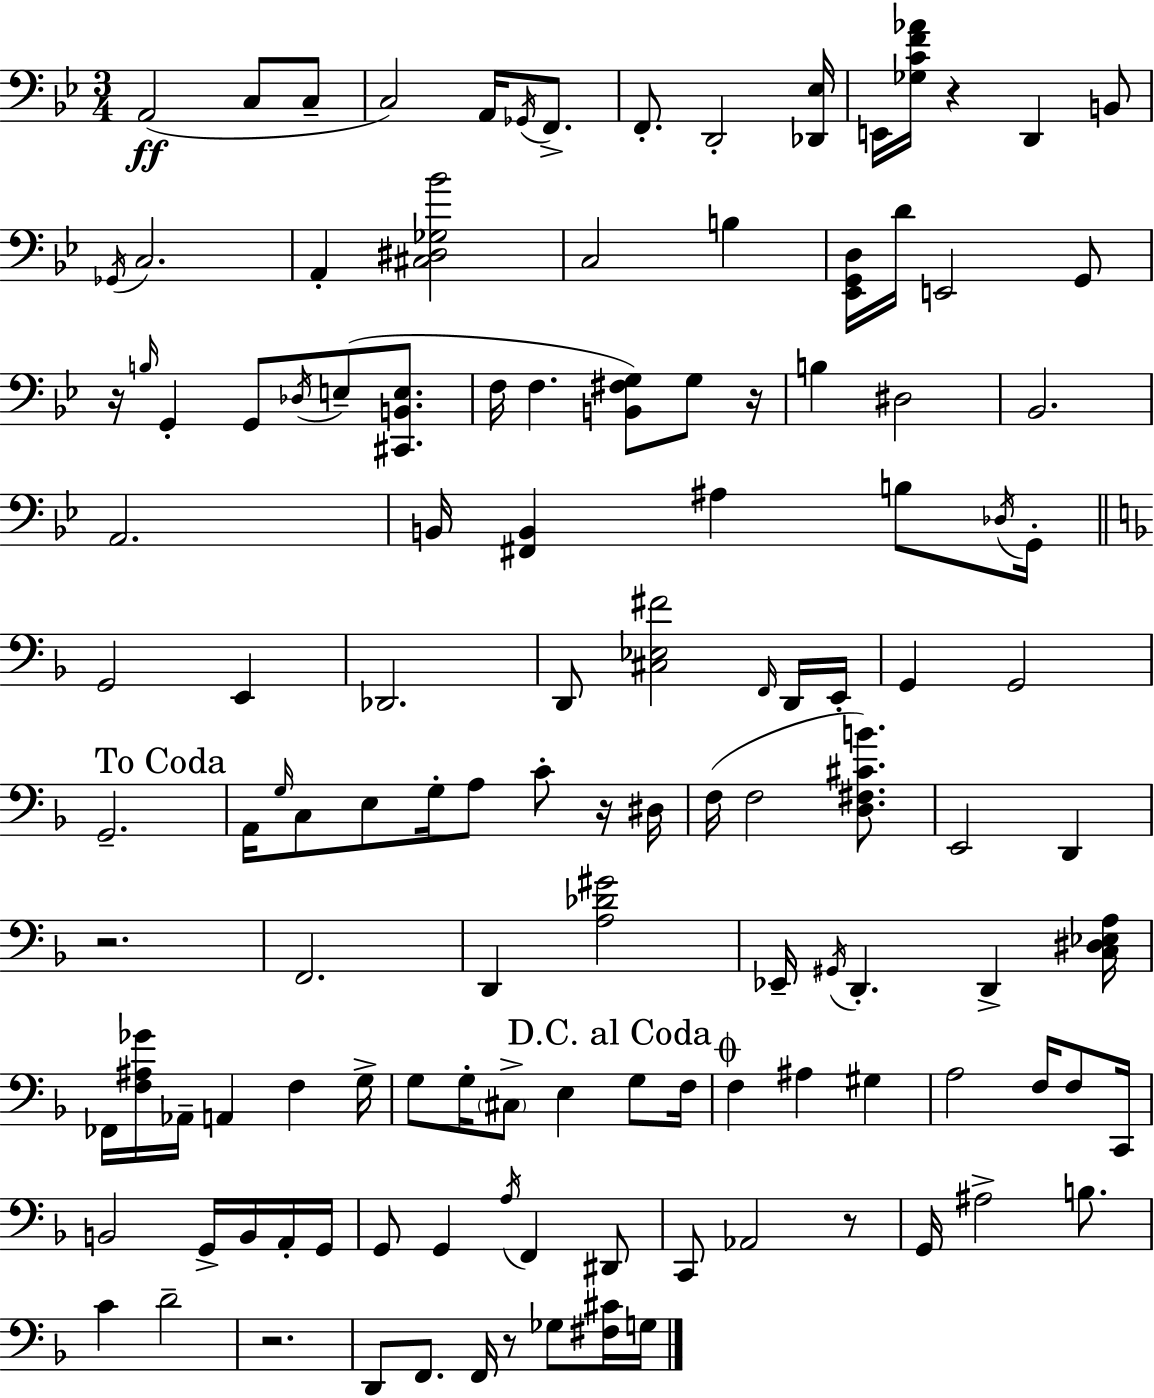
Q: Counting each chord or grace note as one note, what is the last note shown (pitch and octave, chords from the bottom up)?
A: G3